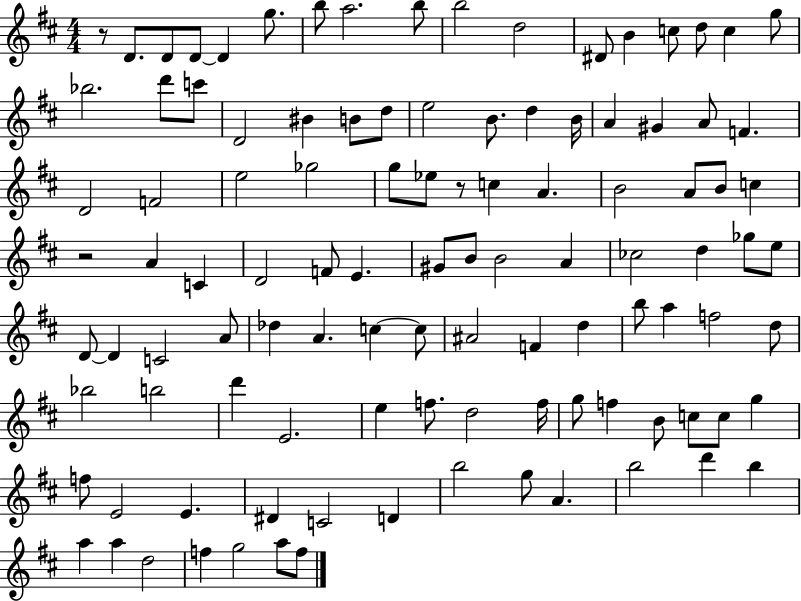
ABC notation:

X:1
T:
M:4/4
L:1/8
K:D
z D3/2 D D- D2 g3/2 | b a6 b | b4 d4 | ^D B2 =c =d =c2 g |
_b6 d' =c' | D4 ^B2 =B d | e4 B3/2 d2 B/2 | A2 ^G2 A =F3 |
D4 =F4 | e4 _g4 | g _e z =c2 A3 | B4 A B =c2 |
z4 A2 =C2 | D4 =F E3 | ^G B B4 A2 | _c4 d2 _g e |
D- D2 =C4 A | _d2 A3 =c2- =c | ^A4 =F2 d2 | b a2 =f4 d |
_b4 =b4 | d'2 E6 | e2 =f3/2 d4 =f/2 | g =f2 B =c =c g2 |
=f E4 E3 | ^D2 =C4 =D2 | b4 g A3 | b4 d'2 b2 |
a2 a2 d4 | =f2 g4 a =f |]